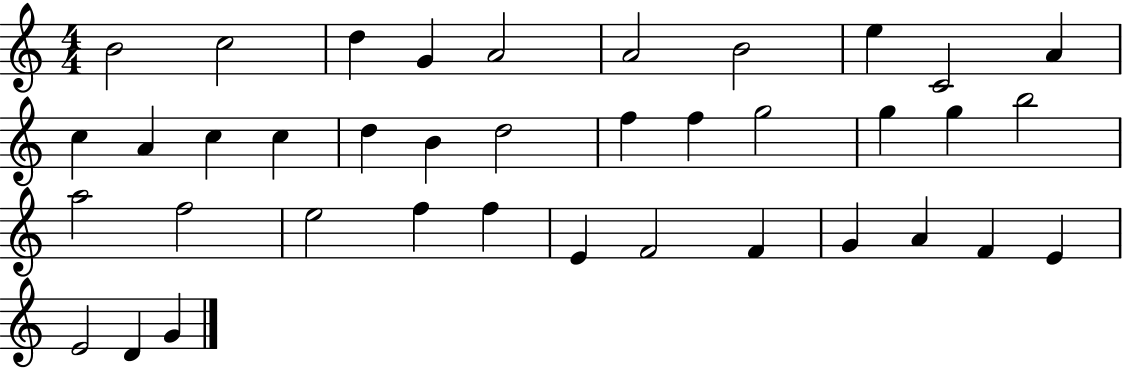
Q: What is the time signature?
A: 4/4